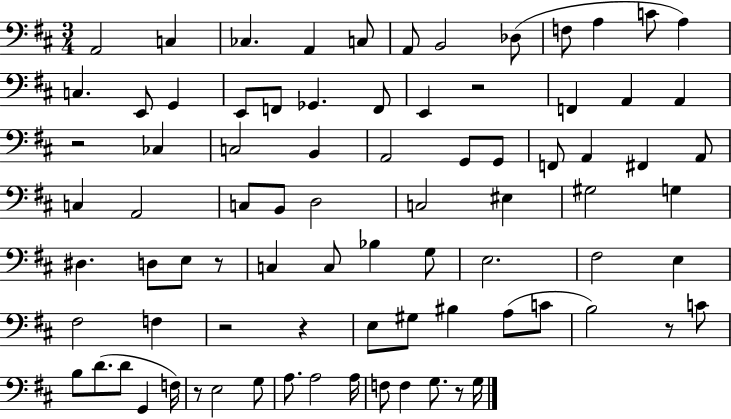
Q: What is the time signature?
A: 3/4